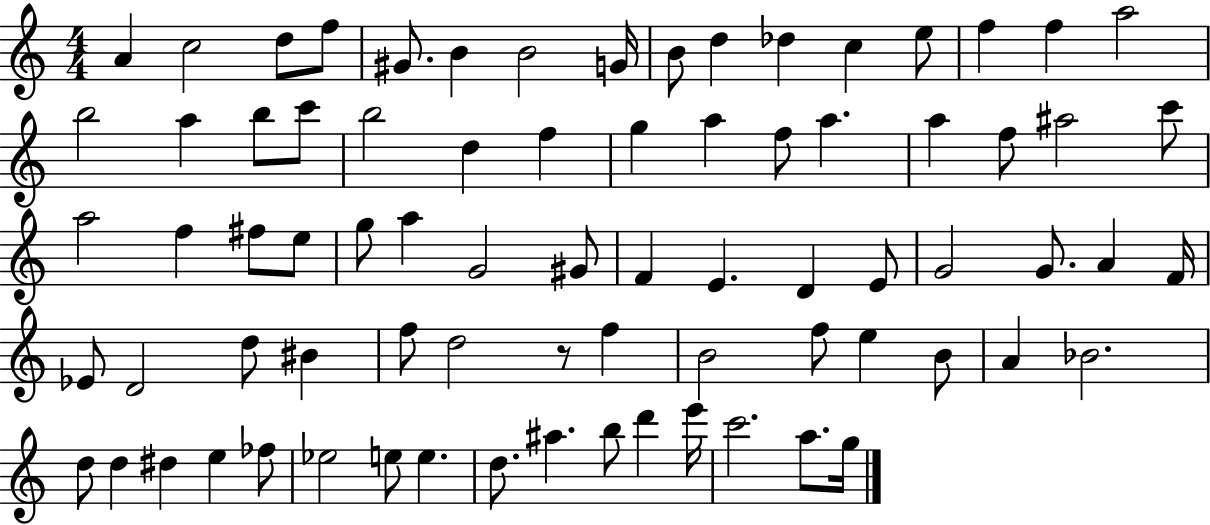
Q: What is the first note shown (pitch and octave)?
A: A4